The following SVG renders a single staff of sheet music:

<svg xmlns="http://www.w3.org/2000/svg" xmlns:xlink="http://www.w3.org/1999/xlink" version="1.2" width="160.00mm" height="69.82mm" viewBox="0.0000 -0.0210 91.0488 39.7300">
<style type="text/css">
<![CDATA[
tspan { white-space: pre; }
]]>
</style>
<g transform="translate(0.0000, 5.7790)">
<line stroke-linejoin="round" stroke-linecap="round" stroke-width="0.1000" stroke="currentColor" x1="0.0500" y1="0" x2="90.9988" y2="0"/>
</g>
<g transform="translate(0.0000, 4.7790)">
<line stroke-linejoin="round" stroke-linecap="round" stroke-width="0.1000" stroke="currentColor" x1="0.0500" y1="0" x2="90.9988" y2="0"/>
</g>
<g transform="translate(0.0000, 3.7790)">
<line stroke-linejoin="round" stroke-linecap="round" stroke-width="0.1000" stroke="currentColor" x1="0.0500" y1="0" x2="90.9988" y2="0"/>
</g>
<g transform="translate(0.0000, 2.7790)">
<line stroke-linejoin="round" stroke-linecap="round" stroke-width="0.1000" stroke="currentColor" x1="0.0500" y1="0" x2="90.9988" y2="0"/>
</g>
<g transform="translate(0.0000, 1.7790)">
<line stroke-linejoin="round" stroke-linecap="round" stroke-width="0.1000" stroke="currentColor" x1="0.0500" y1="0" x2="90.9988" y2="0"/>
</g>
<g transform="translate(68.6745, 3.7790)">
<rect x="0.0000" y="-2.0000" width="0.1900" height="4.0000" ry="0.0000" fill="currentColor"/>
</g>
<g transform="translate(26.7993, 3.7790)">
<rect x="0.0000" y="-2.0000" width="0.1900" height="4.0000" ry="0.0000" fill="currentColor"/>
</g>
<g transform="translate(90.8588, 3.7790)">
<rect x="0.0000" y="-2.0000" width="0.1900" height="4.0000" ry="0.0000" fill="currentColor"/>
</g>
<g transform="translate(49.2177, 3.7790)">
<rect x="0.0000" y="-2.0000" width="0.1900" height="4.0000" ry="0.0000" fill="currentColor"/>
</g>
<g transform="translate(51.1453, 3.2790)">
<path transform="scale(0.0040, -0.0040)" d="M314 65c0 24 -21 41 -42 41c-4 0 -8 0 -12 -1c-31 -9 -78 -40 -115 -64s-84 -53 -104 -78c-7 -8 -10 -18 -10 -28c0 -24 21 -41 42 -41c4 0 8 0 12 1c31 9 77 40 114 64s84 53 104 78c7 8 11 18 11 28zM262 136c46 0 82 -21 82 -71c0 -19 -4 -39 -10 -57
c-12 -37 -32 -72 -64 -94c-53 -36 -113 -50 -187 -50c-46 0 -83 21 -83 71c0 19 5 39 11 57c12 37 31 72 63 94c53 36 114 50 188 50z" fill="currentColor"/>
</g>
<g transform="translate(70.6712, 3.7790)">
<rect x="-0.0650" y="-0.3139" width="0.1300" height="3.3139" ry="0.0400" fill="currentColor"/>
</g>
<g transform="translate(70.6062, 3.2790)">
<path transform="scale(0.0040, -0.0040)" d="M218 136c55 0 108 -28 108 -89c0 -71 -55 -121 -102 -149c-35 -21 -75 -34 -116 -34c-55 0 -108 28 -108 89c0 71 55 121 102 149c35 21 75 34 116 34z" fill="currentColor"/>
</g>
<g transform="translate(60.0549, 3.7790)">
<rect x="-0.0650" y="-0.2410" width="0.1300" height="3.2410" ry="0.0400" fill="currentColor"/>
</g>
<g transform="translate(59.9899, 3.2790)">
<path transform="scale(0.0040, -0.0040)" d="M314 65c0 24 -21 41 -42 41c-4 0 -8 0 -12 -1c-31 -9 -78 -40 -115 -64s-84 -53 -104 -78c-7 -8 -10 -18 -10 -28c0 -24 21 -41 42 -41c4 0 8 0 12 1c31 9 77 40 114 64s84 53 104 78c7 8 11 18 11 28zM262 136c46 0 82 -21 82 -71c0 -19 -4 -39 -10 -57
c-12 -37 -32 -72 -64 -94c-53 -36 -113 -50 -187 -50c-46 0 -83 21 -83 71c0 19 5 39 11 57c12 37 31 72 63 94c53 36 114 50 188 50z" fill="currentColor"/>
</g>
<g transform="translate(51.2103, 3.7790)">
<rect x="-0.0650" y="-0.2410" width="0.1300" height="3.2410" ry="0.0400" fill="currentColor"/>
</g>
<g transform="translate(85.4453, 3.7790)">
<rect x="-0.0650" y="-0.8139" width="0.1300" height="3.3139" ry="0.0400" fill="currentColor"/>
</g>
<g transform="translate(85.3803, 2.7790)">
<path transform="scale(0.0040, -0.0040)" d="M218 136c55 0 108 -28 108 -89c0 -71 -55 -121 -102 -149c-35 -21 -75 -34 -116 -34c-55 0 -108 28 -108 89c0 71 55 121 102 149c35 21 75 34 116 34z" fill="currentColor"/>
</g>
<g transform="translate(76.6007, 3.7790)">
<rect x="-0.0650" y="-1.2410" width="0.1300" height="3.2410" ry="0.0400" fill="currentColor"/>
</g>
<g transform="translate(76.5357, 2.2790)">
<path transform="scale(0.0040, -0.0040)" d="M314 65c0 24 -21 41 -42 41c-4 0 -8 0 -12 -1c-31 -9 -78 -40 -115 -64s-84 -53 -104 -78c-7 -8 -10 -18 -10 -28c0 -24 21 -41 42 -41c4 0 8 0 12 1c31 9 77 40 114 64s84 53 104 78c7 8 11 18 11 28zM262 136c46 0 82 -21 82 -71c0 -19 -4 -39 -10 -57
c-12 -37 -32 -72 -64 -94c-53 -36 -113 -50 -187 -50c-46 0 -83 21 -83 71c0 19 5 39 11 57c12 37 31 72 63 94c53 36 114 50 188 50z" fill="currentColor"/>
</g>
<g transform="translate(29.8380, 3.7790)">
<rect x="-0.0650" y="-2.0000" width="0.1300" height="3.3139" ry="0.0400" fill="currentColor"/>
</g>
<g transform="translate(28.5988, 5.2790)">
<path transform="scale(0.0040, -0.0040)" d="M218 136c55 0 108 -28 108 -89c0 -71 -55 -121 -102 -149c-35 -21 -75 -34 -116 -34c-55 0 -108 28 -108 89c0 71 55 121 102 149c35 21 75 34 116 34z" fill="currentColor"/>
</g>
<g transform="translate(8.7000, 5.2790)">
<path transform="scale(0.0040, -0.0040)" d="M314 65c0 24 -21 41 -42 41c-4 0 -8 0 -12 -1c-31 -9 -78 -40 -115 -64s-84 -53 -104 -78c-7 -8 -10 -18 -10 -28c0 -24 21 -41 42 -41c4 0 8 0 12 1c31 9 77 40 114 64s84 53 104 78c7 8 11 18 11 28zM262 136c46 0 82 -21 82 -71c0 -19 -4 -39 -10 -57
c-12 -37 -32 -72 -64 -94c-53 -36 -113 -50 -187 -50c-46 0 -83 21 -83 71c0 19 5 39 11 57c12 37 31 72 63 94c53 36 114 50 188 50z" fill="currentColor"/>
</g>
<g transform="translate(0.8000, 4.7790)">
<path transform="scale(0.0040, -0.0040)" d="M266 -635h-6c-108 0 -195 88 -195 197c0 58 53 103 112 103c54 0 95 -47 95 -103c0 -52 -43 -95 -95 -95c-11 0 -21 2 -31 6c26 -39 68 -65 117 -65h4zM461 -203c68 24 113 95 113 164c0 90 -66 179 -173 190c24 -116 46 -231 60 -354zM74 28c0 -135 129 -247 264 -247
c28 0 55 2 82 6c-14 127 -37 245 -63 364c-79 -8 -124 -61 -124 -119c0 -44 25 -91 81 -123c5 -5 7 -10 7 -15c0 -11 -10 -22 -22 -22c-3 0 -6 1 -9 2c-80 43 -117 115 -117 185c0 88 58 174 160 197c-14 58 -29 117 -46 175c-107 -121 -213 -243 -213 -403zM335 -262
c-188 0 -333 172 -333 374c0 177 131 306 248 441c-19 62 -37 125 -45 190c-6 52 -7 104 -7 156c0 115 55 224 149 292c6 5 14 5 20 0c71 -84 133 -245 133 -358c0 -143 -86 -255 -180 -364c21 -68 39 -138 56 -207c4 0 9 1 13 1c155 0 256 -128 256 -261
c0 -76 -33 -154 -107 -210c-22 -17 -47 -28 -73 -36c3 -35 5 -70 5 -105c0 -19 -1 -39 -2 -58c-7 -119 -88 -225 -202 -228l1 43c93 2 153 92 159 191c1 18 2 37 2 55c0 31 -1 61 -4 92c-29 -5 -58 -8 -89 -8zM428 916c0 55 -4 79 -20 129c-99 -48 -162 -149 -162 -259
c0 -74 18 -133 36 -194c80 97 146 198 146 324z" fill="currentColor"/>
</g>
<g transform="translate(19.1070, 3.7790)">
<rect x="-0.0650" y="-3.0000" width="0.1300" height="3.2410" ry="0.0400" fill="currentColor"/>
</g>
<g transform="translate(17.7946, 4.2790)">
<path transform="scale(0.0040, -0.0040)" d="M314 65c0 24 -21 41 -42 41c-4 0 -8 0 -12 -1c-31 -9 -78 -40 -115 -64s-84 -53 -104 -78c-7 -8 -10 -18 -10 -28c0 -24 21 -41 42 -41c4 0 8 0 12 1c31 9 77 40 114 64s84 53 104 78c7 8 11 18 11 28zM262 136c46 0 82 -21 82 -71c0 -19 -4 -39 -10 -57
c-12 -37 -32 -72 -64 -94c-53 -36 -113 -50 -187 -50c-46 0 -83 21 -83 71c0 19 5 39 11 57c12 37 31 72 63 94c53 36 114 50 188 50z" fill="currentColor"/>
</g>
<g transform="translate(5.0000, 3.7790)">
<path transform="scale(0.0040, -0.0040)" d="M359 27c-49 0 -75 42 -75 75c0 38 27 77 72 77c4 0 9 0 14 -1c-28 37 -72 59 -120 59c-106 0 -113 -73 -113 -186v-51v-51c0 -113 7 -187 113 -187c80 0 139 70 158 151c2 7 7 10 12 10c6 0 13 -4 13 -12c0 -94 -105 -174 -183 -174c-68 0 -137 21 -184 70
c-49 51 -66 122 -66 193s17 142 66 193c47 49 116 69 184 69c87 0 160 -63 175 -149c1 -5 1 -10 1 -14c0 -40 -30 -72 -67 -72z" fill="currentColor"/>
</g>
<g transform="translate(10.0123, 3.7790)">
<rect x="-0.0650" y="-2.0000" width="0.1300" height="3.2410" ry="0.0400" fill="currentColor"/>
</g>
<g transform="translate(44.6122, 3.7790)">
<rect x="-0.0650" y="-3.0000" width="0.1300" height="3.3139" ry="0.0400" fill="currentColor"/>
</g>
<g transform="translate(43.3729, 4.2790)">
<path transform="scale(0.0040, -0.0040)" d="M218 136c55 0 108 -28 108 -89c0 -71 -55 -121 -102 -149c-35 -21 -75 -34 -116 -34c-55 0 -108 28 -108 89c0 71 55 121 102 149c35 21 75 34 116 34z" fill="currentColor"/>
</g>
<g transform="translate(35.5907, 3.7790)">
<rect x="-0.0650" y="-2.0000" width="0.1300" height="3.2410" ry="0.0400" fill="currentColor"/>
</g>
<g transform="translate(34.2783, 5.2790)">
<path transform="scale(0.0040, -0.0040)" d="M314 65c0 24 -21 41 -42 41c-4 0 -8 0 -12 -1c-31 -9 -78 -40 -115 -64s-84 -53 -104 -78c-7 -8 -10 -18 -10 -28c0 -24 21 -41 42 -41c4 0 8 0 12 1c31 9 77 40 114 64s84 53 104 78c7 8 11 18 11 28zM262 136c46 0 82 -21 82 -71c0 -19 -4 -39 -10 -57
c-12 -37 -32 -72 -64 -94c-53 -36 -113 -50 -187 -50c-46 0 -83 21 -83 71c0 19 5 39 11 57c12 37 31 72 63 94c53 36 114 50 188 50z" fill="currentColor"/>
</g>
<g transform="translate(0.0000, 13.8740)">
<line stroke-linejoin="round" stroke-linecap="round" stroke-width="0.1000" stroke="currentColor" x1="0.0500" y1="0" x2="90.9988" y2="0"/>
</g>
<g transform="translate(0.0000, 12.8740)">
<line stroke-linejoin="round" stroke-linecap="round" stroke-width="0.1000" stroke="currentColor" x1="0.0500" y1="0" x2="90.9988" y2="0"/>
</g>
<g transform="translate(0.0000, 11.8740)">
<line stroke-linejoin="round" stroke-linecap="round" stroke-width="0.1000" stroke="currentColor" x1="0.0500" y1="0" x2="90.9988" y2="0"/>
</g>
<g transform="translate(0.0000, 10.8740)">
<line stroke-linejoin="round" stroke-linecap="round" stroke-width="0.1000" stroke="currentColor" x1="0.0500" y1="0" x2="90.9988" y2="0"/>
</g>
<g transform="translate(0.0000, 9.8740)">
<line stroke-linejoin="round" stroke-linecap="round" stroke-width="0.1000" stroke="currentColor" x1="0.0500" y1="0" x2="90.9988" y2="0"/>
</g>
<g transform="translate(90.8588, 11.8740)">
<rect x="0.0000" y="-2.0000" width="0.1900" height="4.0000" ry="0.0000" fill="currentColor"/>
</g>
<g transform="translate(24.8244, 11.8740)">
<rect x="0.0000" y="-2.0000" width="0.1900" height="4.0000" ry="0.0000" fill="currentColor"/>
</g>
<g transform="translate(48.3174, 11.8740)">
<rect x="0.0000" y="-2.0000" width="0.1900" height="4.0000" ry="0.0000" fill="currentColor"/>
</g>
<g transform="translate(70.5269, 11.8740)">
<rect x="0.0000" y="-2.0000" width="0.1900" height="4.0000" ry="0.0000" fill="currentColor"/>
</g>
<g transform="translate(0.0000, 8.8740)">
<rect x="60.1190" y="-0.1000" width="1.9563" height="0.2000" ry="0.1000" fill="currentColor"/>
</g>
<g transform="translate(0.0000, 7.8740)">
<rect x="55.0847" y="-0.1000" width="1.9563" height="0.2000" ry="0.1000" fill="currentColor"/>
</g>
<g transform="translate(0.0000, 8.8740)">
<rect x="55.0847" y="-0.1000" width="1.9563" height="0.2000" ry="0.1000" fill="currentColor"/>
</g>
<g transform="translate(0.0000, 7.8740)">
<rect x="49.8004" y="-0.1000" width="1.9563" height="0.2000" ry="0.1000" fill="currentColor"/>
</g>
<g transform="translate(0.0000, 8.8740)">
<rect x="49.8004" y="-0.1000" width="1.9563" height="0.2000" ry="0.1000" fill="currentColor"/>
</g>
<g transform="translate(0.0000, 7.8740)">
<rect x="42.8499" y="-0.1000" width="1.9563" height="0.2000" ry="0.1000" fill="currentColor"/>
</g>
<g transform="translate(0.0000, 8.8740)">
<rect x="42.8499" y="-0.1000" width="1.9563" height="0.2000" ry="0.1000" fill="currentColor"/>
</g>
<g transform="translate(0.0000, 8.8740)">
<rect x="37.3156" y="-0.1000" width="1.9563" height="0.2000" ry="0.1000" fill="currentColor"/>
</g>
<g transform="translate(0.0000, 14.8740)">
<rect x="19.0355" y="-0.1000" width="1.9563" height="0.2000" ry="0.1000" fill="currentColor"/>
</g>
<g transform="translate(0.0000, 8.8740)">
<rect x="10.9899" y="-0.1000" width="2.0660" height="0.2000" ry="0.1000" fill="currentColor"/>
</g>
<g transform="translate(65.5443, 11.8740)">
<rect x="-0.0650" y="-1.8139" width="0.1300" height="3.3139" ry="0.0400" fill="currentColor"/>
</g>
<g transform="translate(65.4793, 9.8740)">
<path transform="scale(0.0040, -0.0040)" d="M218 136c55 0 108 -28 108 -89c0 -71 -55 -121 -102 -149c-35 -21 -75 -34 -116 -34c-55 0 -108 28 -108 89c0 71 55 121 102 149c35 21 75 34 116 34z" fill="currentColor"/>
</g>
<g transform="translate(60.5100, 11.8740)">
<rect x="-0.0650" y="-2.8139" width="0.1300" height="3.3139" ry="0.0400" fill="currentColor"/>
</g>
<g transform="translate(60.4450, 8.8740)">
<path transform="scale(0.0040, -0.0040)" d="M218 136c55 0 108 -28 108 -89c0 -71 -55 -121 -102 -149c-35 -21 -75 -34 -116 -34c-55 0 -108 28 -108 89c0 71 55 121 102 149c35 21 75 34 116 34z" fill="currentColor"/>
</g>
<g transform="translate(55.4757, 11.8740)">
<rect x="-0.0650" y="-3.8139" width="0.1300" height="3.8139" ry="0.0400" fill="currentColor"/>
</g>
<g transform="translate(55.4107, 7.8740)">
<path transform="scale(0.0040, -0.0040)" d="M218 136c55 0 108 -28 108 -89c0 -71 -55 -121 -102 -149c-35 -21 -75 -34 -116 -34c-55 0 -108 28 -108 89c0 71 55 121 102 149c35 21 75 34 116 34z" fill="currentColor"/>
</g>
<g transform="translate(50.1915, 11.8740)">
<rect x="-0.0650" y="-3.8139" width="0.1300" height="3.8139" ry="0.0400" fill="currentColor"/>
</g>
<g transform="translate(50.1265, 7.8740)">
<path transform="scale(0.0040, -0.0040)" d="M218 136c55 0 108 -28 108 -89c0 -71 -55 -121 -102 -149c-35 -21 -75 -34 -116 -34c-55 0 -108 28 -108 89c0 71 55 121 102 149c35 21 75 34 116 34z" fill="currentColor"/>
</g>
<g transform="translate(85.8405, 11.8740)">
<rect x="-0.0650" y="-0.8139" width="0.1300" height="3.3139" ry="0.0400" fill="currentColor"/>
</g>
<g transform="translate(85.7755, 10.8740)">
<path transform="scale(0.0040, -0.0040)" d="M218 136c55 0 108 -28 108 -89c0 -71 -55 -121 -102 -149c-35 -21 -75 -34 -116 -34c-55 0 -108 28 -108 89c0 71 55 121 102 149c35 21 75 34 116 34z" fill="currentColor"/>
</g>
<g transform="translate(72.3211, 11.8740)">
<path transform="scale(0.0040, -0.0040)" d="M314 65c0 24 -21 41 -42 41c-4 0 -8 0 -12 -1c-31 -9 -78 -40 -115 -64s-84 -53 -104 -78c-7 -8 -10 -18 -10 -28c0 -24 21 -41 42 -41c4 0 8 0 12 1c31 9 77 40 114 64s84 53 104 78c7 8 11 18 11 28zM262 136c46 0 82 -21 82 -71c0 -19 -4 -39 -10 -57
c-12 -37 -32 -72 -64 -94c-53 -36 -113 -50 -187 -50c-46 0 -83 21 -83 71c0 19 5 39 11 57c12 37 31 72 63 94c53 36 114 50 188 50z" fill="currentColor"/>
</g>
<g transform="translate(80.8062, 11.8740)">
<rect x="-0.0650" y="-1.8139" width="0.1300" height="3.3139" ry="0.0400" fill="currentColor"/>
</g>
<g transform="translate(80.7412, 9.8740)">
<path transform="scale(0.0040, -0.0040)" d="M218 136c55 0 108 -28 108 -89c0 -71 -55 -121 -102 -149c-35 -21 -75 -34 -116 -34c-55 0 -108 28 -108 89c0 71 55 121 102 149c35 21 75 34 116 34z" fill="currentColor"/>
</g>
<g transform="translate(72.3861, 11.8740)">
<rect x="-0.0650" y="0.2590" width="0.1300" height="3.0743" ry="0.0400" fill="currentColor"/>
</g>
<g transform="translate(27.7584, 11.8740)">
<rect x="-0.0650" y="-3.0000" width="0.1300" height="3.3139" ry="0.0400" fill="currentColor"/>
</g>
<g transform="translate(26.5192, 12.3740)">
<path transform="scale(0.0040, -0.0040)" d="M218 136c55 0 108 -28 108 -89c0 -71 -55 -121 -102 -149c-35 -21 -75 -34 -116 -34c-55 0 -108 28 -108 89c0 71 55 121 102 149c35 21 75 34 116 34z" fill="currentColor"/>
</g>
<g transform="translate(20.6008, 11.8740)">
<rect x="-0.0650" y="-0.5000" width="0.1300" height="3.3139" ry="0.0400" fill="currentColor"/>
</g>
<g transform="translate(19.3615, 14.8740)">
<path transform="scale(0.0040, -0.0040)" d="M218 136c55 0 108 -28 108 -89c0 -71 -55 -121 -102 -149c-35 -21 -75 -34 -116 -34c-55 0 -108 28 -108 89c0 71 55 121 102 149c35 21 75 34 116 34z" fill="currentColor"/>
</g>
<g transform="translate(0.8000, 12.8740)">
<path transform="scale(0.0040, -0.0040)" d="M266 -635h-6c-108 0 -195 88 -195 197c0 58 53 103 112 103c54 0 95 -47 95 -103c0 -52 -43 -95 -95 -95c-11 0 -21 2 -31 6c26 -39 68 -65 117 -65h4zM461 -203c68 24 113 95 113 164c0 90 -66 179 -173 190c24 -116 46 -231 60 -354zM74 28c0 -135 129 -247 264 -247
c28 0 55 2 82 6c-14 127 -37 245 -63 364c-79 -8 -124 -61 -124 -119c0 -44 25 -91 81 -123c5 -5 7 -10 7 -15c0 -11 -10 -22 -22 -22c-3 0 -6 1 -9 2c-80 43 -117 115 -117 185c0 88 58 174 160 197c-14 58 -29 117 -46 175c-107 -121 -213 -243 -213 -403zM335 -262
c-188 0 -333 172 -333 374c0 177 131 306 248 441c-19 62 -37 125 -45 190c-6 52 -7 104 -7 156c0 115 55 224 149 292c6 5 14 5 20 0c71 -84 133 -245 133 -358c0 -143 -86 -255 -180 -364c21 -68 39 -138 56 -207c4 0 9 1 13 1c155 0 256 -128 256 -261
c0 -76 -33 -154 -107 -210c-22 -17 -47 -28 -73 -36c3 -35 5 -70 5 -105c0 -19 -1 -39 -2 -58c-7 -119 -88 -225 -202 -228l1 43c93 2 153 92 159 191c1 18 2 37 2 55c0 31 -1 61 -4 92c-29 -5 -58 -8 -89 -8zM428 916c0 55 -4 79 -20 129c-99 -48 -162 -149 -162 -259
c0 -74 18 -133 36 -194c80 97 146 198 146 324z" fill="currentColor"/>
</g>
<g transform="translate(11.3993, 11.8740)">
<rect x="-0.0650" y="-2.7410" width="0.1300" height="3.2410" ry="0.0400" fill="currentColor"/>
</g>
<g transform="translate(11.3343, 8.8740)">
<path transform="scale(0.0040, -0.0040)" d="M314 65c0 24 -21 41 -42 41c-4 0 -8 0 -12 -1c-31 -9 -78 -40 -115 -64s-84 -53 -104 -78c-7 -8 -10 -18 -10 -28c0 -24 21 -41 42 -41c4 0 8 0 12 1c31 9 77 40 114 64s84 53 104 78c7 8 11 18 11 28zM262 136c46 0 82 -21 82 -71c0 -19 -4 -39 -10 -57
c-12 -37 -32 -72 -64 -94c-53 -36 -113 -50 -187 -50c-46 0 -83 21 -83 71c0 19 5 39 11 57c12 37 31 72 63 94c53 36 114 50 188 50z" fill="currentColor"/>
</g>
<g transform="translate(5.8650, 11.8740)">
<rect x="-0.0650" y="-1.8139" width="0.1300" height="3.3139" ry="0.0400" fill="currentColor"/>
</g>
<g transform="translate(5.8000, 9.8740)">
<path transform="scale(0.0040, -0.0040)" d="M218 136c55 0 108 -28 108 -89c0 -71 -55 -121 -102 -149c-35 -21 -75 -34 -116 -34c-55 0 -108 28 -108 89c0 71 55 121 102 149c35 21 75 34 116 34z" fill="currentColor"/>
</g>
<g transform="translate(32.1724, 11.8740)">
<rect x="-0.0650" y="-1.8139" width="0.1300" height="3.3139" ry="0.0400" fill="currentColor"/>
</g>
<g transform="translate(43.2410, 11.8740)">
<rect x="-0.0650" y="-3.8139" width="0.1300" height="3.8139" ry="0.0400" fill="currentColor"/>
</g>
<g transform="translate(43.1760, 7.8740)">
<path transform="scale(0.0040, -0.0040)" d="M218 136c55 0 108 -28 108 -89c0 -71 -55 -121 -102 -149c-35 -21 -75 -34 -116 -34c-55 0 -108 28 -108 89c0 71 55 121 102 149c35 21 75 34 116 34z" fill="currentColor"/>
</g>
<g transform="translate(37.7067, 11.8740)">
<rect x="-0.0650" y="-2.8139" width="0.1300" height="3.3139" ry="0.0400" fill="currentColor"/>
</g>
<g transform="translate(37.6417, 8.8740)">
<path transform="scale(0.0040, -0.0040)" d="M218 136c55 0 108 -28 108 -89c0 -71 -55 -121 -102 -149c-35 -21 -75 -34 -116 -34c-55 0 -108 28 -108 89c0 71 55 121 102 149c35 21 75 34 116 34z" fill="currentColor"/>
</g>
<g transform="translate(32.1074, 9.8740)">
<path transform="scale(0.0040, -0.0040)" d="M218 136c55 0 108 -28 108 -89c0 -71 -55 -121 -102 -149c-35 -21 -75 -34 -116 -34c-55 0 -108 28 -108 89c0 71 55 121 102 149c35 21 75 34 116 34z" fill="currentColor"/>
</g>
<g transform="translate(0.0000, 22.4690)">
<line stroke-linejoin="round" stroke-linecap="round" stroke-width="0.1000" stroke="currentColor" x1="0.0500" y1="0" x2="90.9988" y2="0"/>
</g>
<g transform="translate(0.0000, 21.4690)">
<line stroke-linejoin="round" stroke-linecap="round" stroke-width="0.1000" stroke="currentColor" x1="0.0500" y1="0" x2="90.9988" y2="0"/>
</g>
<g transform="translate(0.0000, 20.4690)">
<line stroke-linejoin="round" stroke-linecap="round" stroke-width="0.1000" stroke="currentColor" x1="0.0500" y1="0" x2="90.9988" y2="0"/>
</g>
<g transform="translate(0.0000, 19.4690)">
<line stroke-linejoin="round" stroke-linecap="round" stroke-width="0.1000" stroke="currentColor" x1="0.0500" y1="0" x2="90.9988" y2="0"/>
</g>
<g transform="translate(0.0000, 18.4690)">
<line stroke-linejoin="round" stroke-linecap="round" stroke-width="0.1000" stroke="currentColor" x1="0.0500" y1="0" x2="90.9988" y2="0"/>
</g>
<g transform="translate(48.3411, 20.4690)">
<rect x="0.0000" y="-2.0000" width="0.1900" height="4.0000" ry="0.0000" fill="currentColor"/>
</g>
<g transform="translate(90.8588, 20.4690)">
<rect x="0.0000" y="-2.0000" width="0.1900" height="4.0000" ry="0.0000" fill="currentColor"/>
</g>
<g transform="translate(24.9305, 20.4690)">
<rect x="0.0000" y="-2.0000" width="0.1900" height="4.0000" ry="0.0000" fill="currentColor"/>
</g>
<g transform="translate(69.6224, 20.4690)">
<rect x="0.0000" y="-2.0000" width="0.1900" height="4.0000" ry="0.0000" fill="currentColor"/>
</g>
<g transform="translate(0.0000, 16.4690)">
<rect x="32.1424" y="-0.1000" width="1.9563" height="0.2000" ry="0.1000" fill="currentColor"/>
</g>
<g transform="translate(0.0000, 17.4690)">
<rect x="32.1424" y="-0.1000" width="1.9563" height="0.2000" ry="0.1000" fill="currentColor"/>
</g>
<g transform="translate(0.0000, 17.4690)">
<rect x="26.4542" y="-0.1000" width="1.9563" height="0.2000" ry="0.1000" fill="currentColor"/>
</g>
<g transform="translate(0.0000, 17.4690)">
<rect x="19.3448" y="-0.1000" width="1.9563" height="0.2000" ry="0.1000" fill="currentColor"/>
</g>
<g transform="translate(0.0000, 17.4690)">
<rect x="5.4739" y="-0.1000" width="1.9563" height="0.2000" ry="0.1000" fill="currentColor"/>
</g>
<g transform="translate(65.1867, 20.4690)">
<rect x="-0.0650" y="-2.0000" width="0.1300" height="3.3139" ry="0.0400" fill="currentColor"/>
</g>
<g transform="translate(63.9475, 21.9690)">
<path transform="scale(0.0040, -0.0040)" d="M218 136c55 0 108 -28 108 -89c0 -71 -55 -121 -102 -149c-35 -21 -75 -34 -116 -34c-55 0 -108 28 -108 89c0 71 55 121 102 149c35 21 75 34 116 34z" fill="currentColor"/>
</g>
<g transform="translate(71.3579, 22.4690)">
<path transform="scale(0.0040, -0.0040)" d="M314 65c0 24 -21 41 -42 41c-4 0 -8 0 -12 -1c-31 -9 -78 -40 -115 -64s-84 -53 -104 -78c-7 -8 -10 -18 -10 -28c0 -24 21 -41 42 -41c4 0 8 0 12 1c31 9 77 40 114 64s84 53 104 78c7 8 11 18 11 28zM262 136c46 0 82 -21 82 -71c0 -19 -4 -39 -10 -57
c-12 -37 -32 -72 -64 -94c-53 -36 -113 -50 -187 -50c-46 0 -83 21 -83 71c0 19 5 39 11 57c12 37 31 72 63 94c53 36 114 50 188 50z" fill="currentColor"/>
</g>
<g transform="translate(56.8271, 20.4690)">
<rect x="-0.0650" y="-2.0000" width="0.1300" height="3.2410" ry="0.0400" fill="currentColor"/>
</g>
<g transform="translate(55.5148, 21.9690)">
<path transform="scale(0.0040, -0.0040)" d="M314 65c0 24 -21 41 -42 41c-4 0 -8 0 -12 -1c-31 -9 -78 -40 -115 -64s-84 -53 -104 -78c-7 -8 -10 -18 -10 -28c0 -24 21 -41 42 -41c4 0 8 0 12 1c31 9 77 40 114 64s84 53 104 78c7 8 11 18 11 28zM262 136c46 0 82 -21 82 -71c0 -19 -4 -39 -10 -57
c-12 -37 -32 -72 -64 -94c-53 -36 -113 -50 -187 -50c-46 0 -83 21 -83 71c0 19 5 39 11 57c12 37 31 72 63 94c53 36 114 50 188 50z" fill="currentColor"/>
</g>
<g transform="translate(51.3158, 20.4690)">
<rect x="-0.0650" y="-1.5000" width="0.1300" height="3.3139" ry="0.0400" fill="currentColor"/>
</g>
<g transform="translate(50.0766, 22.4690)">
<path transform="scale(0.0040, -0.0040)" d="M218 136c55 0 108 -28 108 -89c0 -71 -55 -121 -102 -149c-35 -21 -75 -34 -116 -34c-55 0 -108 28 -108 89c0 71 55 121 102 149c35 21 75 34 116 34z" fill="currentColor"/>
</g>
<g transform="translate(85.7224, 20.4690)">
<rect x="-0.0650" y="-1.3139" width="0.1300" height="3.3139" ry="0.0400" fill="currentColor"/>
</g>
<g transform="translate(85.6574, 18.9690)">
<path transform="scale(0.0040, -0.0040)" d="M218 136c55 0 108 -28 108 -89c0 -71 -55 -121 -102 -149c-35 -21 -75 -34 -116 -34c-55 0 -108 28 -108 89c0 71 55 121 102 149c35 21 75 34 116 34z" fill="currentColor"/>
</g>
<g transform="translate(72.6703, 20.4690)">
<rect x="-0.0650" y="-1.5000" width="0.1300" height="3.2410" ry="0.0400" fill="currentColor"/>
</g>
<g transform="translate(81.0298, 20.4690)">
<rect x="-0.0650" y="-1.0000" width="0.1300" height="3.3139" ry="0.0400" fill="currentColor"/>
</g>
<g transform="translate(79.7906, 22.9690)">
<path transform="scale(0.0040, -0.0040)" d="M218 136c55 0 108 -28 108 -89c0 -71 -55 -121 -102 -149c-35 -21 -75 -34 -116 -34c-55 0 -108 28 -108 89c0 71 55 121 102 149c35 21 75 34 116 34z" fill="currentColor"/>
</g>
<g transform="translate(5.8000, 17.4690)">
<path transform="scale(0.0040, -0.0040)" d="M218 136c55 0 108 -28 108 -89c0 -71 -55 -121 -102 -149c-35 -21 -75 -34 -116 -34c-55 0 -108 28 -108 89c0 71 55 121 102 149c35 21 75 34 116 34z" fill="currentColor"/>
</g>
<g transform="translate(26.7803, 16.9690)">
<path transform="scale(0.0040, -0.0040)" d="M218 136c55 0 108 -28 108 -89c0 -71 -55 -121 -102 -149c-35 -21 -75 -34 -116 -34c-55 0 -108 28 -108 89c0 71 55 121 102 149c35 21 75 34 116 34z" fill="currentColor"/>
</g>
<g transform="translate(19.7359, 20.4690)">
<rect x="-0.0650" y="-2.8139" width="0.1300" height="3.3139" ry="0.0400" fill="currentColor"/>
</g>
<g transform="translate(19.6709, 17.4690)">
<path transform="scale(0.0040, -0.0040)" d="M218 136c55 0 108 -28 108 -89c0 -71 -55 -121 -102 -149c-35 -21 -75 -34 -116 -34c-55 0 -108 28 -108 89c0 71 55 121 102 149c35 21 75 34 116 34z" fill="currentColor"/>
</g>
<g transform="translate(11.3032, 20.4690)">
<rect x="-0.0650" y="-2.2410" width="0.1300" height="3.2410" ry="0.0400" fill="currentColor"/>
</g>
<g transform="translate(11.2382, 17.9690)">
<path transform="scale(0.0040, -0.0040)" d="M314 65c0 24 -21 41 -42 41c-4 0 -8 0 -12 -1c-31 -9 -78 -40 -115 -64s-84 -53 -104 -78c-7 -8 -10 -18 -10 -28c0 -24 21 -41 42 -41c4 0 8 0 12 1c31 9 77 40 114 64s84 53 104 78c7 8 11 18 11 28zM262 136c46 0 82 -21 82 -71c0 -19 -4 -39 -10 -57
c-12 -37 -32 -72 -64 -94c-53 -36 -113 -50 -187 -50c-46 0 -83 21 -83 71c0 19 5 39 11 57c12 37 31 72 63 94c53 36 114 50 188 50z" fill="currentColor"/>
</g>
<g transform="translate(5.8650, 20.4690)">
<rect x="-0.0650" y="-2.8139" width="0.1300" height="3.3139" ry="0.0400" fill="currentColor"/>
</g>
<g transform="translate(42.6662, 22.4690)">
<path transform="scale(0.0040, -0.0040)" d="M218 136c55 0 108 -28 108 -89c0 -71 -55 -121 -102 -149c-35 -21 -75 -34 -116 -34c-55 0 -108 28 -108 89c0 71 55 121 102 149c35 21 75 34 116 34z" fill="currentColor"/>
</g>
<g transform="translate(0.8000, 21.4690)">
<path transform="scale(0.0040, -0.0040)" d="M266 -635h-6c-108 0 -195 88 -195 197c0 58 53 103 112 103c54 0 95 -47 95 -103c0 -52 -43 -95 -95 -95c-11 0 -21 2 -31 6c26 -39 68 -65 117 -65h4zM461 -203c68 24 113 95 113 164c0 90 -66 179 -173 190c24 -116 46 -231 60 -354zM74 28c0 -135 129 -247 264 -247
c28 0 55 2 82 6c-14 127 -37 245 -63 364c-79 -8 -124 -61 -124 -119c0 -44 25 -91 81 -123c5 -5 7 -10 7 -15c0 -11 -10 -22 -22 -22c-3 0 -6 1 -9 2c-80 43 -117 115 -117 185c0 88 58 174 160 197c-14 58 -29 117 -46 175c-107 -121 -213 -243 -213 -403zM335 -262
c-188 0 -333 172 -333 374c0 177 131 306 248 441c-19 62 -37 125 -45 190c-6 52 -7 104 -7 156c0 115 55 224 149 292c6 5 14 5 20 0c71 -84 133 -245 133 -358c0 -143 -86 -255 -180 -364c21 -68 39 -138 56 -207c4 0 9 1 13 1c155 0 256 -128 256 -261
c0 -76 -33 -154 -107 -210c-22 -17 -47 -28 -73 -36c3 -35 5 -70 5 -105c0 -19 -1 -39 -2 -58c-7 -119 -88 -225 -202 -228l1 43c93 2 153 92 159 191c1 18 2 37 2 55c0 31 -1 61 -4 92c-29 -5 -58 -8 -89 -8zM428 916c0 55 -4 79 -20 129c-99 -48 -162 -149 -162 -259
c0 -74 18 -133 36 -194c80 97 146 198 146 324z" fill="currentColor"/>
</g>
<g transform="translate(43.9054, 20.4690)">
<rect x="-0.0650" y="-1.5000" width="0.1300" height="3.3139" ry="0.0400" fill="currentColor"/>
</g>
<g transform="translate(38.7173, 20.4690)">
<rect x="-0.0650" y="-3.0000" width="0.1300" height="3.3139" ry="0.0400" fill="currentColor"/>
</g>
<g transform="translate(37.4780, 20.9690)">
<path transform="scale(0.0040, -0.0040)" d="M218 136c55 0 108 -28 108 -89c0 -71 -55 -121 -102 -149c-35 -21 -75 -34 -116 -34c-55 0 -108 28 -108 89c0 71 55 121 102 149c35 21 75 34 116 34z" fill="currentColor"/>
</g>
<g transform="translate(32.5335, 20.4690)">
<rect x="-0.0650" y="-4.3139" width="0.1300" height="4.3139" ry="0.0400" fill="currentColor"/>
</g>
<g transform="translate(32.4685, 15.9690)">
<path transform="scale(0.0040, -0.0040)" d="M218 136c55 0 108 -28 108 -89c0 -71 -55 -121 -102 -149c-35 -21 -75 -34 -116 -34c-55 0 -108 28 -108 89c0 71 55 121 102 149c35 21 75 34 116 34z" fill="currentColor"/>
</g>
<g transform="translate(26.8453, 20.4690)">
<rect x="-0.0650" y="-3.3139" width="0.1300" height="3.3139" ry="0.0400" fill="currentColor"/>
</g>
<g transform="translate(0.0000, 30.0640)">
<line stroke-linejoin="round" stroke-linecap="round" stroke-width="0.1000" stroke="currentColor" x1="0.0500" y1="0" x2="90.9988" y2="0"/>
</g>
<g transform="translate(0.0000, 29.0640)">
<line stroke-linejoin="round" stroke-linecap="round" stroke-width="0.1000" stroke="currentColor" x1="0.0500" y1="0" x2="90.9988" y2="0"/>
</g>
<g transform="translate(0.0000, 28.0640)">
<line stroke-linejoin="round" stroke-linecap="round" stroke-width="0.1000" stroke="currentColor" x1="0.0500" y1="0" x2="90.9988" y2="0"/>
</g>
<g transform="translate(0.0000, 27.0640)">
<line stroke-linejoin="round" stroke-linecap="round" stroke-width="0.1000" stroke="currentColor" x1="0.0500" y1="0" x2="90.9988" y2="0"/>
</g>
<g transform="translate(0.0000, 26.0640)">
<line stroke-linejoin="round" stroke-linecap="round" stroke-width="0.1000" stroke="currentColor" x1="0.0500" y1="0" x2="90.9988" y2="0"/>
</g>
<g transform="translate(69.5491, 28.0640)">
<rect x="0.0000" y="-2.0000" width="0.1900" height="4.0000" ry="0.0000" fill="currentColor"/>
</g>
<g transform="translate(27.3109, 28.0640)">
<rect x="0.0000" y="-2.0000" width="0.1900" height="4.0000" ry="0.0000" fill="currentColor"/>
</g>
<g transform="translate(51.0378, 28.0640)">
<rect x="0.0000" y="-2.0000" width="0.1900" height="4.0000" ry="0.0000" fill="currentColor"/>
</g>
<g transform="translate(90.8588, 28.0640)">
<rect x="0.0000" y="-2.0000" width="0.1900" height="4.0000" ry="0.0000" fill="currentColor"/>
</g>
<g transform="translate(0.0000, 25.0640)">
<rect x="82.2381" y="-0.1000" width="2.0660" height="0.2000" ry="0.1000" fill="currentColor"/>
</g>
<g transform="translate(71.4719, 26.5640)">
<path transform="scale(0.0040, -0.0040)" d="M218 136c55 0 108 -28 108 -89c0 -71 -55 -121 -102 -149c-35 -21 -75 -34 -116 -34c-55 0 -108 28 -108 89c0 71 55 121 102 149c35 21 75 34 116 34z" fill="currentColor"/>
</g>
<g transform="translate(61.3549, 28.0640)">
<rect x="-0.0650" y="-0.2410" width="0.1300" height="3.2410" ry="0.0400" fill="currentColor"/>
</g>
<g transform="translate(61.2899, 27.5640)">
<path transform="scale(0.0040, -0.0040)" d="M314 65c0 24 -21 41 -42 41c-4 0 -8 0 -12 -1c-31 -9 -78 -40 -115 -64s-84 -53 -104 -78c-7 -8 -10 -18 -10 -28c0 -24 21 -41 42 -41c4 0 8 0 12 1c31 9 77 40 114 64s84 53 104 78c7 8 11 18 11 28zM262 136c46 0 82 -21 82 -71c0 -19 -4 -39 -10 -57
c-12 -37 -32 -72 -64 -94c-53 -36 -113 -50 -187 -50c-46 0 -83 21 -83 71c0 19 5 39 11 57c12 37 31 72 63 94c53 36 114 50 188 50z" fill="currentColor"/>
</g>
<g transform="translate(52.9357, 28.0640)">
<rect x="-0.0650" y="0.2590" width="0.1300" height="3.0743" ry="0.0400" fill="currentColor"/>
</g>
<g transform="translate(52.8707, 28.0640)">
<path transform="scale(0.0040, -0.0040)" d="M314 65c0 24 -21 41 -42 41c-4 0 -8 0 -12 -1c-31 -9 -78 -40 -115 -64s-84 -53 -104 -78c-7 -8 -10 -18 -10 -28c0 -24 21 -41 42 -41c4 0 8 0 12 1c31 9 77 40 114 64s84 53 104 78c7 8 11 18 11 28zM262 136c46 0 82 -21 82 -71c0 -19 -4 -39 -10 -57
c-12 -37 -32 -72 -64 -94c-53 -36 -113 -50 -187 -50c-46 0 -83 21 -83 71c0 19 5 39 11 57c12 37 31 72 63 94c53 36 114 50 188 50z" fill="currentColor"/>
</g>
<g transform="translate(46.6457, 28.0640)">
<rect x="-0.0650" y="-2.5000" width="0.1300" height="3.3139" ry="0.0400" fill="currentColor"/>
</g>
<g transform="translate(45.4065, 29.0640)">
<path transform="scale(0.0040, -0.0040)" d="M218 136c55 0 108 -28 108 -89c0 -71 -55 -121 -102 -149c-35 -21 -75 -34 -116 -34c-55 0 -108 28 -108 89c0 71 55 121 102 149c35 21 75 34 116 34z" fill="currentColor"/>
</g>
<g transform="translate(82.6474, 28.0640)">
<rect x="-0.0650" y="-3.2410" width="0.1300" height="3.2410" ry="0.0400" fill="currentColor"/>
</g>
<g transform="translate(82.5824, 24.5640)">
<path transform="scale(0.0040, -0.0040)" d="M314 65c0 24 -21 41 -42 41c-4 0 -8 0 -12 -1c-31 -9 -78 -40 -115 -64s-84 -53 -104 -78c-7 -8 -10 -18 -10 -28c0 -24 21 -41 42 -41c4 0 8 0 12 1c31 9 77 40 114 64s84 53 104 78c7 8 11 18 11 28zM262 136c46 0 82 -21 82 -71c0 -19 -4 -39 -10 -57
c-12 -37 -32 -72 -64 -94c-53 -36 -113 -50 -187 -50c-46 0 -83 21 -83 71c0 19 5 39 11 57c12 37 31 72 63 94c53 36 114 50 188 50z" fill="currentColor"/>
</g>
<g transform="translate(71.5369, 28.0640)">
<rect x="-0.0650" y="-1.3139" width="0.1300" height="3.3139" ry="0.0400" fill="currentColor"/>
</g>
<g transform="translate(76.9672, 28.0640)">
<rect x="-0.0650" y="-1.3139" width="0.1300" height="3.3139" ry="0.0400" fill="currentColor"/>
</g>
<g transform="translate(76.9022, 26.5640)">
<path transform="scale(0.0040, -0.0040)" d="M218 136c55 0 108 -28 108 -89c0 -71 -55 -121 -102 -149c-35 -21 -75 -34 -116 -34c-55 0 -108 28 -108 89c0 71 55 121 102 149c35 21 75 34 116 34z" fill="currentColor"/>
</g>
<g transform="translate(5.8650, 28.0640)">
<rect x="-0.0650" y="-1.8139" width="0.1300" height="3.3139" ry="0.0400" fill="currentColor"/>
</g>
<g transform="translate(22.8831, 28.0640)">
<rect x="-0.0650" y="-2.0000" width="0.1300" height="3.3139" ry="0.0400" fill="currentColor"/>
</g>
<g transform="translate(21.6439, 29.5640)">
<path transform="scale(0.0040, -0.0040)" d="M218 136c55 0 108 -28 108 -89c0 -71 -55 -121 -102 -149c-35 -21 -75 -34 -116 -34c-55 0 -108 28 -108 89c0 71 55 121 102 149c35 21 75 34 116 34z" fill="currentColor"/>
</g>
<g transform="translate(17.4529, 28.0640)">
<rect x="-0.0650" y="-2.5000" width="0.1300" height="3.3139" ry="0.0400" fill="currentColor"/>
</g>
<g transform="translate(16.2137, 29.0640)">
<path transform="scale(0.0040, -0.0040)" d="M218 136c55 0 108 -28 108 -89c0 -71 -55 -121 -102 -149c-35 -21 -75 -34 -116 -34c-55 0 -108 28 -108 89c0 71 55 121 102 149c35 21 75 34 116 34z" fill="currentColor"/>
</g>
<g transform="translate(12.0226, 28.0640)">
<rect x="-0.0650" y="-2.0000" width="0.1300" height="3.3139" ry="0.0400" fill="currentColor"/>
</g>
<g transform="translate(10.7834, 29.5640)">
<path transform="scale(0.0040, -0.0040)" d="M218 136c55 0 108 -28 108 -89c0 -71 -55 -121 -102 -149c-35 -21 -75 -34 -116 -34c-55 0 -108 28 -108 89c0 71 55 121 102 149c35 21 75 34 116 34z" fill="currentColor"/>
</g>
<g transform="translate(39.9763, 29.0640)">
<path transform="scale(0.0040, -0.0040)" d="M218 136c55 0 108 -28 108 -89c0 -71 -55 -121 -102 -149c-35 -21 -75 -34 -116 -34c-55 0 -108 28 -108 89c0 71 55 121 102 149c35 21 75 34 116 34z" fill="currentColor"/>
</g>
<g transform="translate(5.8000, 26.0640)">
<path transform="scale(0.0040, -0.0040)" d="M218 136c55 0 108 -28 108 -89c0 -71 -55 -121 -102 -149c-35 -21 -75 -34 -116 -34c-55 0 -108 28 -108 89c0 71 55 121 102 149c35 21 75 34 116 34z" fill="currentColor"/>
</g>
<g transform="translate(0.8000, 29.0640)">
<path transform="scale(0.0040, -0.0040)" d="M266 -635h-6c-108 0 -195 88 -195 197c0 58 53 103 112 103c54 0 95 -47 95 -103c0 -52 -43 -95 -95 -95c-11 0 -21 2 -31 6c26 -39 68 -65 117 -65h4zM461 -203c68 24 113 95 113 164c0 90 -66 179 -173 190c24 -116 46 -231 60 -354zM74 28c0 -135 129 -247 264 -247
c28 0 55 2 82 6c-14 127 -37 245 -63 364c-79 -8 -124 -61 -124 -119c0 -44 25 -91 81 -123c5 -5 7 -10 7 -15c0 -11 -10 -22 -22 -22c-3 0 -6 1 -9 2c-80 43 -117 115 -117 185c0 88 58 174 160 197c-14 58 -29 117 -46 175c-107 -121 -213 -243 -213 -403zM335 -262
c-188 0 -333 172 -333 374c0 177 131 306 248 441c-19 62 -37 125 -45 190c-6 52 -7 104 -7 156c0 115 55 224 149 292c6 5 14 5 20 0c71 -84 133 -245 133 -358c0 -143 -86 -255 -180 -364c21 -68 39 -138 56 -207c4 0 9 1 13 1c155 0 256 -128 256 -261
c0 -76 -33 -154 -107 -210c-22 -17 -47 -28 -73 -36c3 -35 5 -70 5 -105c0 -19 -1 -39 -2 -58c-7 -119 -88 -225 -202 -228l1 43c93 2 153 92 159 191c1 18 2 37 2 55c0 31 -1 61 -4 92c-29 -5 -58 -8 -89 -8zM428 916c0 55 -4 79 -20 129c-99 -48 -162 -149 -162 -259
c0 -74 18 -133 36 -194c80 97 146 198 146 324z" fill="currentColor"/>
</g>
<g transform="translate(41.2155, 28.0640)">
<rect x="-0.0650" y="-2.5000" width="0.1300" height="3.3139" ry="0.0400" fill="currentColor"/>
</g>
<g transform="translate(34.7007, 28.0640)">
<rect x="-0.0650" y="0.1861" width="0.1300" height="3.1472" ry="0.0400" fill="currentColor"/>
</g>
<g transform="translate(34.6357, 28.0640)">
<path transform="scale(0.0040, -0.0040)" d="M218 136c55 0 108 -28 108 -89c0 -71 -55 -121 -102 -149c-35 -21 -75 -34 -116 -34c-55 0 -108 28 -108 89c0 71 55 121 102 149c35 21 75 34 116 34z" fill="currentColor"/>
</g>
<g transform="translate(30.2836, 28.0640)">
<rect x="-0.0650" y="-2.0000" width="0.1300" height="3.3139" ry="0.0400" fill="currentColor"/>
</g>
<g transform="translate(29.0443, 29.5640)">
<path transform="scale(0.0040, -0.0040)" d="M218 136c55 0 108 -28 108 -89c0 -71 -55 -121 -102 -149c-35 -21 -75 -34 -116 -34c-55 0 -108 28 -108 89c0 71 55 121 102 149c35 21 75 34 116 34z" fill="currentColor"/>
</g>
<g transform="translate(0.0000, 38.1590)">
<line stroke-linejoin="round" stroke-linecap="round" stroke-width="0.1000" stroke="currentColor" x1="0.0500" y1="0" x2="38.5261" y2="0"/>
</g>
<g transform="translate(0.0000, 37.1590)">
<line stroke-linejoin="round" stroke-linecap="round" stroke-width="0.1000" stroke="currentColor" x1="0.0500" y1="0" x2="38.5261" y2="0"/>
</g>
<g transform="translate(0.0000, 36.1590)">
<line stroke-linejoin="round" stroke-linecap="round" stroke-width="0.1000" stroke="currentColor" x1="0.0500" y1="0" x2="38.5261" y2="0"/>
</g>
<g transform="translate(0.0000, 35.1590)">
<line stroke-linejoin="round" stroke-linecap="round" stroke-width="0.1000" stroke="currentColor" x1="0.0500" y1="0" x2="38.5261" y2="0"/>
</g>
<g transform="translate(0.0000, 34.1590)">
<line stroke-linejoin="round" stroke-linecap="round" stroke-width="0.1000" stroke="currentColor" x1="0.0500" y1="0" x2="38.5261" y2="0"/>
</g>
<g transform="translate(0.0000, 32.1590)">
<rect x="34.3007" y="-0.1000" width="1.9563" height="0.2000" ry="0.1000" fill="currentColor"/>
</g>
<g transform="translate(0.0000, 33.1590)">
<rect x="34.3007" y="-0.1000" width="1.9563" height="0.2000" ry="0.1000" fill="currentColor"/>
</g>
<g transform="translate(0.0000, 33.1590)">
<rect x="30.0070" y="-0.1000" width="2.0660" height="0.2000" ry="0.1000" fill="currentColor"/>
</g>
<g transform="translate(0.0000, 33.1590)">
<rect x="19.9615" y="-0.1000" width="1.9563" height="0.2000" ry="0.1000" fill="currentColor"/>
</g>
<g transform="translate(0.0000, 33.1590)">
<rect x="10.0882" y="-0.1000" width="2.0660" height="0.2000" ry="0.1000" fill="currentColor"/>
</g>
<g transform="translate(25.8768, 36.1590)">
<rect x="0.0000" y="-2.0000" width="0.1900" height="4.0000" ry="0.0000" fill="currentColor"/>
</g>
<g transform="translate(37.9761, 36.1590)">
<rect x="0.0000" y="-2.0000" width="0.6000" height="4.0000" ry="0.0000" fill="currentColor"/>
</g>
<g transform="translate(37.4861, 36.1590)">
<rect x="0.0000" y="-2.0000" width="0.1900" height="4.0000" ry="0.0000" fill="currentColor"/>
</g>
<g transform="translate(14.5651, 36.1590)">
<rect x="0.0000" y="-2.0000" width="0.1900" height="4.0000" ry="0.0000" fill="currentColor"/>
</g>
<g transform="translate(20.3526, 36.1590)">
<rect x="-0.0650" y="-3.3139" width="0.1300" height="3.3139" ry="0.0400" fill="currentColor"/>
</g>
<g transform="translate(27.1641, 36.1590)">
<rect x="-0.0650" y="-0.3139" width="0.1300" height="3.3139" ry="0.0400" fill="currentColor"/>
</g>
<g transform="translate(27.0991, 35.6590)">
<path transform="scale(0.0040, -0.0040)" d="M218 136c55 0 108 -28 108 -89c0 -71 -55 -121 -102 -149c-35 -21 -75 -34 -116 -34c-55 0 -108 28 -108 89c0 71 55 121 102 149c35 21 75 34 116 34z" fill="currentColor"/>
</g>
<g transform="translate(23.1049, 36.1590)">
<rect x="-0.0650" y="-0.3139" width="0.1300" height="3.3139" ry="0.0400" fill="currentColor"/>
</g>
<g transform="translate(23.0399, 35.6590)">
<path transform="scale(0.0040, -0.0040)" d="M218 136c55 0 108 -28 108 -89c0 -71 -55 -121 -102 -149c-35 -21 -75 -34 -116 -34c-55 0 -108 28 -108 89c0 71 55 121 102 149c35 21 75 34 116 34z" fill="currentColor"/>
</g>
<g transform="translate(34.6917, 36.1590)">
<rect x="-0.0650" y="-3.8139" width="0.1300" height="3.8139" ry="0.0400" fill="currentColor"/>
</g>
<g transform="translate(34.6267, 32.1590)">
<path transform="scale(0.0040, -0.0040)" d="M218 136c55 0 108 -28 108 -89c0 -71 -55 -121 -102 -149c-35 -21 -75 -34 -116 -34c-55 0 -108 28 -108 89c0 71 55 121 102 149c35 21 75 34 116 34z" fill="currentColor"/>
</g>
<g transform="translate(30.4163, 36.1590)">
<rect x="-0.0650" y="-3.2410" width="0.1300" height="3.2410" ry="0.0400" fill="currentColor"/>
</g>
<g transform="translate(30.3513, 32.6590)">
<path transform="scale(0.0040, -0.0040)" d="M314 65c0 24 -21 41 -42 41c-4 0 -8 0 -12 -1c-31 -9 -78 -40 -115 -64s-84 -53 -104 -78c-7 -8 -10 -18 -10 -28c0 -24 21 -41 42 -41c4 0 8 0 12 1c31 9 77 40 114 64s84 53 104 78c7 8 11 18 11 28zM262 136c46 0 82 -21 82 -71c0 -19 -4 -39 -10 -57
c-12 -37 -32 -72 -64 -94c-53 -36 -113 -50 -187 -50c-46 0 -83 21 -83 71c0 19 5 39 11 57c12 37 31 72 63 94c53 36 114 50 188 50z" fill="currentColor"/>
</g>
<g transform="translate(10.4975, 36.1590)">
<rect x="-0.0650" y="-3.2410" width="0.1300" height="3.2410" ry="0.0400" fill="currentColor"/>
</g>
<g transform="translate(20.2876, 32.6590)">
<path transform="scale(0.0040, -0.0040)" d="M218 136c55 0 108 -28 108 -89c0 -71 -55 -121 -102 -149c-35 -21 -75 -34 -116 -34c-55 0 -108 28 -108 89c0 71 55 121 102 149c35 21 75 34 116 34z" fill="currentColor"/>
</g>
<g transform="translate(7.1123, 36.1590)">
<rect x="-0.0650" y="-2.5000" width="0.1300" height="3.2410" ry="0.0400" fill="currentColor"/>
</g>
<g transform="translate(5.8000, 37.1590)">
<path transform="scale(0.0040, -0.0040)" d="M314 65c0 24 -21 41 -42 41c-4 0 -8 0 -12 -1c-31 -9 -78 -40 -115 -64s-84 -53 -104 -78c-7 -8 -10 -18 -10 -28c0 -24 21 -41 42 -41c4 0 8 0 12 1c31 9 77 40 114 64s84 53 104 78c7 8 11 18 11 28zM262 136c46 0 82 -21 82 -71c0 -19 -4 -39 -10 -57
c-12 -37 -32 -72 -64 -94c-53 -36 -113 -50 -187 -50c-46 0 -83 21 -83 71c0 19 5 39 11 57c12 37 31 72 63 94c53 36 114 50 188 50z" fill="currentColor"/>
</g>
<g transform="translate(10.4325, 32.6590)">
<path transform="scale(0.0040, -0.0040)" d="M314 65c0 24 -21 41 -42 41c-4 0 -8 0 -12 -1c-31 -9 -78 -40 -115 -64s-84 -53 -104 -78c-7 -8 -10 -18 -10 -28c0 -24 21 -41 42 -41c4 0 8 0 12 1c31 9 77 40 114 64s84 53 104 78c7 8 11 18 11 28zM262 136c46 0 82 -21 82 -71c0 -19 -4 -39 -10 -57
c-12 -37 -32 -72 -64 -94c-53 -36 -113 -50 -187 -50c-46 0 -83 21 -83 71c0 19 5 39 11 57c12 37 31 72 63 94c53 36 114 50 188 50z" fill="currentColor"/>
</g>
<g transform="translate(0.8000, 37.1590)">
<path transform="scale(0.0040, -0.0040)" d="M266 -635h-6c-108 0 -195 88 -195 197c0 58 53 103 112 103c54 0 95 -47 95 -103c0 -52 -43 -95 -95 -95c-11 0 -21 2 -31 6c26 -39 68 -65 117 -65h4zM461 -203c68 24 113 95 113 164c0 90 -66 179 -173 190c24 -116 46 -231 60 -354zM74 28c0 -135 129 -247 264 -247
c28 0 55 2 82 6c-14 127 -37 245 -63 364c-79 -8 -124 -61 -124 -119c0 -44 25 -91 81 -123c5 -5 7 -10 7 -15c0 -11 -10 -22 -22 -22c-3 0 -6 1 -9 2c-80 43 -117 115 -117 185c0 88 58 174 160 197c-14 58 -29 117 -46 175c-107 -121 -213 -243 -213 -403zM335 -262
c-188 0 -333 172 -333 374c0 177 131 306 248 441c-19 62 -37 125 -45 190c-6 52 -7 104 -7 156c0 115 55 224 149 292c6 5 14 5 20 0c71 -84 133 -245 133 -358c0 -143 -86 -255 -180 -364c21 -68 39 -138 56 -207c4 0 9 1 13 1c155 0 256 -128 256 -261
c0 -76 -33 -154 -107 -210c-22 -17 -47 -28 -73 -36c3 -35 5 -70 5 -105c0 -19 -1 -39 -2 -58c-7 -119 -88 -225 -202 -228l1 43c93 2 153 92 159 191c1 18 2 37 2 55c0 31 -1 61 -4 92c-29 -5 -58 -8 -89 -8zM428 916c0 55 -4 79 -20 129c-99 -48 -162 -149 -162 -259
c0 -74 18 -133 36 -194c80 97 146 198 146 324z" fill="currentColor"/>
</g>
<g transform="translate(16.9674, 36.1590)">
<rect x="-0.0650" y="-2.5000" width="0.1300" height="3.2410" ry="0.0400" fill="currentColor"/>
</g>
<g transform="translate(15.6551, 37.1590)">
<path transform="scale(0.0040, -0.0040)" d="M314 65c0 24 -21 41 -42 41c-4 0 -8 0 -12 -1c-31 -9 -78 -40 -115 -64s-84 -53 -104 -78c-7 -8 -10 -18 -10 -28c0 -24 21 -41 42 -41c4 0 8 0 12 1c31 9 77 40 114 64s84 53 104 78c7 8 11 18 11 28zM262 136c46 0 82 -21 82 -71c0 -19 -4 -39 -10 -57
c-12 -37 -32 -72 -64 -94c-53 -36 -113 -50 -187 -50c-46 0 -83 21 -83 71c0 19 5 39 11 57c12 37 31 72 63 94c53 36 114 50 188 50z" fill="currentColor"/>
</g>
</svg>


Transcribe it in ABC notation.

X:1
T:
M:C
L:1/8
K:C
F4 A4 | F2 F4 A2 | c4 c4 | c2 e4 d2 |
f2 a4 C2 | A2 f2 a2 c'2 | c'2 c'2 a2 f2 | B4 f2 d2 |
a2 g4 a2 | b2 d'2 A2 E2 | E2 F4 F2 | E4 D2 e2 |
f2 F2 G2 F2 | F2 B2 G2 G2 | B4 c4 | e2 e2 b4 |
G4 b4 | G4 b2 c2 | c2 b4 c'2 |]